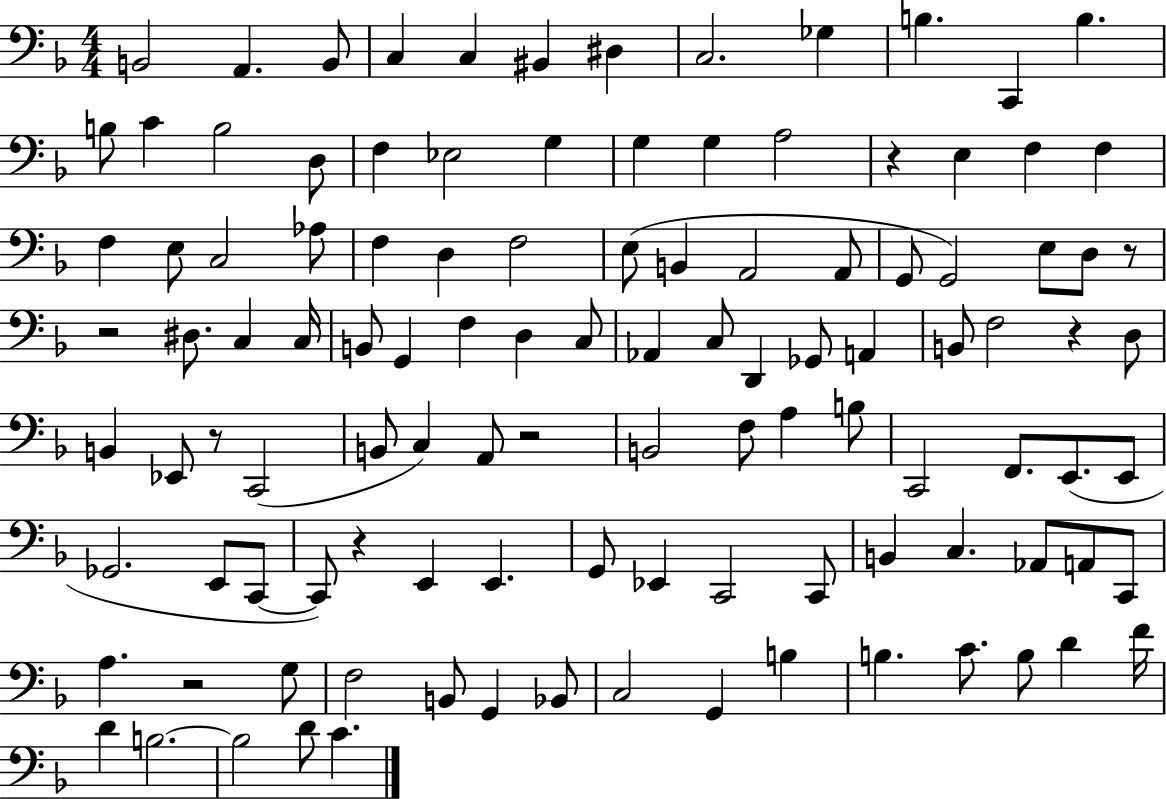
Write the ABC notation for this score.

X:1
T:
M:4/4
L:1/8
K:F clef=bass
=B,,4 A,,3 =B,, | C,2 C,2 ^B,,2 ^D,2 | C,6 _G,2 | =B,3 C,,2 =B,3 |
=B, C2 =B,4 D, | F,2 _E,4 G,2 | G,2 G,2 A,4 | z2 E,2 F,2 F,2 |
F,2 E, C,4 _A, | F,2 D,2 F,4 | (E, =B,,2 A,,4 A,, | G,, G,,4) E, D, z |
z4 ^D,3/2 C,2 C,/2 | =B,, G,,2 F,2 D,2 C, | _A,,2 C, D,,2 _G,, =A,,2 | =B,, F,4 z2 D, |
=B,,2 _E,, z (C,,4 | =B,, C,2) A,, z4 | =B,,4 F, A,2 =B, | C,,4 F,,3/2 (E,,3/2 E,, |
_G,,6 E,, C,,- | C,,) z2 E,,2 E,,3 | G,, _E,,2 C,,4 C,, | =B,,2 C,3 _A,, =A,, C,, |
A,3 z4 G, | F,4 =B,, G,,2 _B,, | C,4 G,,2 =B,2 | =B,3 C3/2 =B, D2 F/2 |
D2 =B,6- | =B,4 D C3 |]